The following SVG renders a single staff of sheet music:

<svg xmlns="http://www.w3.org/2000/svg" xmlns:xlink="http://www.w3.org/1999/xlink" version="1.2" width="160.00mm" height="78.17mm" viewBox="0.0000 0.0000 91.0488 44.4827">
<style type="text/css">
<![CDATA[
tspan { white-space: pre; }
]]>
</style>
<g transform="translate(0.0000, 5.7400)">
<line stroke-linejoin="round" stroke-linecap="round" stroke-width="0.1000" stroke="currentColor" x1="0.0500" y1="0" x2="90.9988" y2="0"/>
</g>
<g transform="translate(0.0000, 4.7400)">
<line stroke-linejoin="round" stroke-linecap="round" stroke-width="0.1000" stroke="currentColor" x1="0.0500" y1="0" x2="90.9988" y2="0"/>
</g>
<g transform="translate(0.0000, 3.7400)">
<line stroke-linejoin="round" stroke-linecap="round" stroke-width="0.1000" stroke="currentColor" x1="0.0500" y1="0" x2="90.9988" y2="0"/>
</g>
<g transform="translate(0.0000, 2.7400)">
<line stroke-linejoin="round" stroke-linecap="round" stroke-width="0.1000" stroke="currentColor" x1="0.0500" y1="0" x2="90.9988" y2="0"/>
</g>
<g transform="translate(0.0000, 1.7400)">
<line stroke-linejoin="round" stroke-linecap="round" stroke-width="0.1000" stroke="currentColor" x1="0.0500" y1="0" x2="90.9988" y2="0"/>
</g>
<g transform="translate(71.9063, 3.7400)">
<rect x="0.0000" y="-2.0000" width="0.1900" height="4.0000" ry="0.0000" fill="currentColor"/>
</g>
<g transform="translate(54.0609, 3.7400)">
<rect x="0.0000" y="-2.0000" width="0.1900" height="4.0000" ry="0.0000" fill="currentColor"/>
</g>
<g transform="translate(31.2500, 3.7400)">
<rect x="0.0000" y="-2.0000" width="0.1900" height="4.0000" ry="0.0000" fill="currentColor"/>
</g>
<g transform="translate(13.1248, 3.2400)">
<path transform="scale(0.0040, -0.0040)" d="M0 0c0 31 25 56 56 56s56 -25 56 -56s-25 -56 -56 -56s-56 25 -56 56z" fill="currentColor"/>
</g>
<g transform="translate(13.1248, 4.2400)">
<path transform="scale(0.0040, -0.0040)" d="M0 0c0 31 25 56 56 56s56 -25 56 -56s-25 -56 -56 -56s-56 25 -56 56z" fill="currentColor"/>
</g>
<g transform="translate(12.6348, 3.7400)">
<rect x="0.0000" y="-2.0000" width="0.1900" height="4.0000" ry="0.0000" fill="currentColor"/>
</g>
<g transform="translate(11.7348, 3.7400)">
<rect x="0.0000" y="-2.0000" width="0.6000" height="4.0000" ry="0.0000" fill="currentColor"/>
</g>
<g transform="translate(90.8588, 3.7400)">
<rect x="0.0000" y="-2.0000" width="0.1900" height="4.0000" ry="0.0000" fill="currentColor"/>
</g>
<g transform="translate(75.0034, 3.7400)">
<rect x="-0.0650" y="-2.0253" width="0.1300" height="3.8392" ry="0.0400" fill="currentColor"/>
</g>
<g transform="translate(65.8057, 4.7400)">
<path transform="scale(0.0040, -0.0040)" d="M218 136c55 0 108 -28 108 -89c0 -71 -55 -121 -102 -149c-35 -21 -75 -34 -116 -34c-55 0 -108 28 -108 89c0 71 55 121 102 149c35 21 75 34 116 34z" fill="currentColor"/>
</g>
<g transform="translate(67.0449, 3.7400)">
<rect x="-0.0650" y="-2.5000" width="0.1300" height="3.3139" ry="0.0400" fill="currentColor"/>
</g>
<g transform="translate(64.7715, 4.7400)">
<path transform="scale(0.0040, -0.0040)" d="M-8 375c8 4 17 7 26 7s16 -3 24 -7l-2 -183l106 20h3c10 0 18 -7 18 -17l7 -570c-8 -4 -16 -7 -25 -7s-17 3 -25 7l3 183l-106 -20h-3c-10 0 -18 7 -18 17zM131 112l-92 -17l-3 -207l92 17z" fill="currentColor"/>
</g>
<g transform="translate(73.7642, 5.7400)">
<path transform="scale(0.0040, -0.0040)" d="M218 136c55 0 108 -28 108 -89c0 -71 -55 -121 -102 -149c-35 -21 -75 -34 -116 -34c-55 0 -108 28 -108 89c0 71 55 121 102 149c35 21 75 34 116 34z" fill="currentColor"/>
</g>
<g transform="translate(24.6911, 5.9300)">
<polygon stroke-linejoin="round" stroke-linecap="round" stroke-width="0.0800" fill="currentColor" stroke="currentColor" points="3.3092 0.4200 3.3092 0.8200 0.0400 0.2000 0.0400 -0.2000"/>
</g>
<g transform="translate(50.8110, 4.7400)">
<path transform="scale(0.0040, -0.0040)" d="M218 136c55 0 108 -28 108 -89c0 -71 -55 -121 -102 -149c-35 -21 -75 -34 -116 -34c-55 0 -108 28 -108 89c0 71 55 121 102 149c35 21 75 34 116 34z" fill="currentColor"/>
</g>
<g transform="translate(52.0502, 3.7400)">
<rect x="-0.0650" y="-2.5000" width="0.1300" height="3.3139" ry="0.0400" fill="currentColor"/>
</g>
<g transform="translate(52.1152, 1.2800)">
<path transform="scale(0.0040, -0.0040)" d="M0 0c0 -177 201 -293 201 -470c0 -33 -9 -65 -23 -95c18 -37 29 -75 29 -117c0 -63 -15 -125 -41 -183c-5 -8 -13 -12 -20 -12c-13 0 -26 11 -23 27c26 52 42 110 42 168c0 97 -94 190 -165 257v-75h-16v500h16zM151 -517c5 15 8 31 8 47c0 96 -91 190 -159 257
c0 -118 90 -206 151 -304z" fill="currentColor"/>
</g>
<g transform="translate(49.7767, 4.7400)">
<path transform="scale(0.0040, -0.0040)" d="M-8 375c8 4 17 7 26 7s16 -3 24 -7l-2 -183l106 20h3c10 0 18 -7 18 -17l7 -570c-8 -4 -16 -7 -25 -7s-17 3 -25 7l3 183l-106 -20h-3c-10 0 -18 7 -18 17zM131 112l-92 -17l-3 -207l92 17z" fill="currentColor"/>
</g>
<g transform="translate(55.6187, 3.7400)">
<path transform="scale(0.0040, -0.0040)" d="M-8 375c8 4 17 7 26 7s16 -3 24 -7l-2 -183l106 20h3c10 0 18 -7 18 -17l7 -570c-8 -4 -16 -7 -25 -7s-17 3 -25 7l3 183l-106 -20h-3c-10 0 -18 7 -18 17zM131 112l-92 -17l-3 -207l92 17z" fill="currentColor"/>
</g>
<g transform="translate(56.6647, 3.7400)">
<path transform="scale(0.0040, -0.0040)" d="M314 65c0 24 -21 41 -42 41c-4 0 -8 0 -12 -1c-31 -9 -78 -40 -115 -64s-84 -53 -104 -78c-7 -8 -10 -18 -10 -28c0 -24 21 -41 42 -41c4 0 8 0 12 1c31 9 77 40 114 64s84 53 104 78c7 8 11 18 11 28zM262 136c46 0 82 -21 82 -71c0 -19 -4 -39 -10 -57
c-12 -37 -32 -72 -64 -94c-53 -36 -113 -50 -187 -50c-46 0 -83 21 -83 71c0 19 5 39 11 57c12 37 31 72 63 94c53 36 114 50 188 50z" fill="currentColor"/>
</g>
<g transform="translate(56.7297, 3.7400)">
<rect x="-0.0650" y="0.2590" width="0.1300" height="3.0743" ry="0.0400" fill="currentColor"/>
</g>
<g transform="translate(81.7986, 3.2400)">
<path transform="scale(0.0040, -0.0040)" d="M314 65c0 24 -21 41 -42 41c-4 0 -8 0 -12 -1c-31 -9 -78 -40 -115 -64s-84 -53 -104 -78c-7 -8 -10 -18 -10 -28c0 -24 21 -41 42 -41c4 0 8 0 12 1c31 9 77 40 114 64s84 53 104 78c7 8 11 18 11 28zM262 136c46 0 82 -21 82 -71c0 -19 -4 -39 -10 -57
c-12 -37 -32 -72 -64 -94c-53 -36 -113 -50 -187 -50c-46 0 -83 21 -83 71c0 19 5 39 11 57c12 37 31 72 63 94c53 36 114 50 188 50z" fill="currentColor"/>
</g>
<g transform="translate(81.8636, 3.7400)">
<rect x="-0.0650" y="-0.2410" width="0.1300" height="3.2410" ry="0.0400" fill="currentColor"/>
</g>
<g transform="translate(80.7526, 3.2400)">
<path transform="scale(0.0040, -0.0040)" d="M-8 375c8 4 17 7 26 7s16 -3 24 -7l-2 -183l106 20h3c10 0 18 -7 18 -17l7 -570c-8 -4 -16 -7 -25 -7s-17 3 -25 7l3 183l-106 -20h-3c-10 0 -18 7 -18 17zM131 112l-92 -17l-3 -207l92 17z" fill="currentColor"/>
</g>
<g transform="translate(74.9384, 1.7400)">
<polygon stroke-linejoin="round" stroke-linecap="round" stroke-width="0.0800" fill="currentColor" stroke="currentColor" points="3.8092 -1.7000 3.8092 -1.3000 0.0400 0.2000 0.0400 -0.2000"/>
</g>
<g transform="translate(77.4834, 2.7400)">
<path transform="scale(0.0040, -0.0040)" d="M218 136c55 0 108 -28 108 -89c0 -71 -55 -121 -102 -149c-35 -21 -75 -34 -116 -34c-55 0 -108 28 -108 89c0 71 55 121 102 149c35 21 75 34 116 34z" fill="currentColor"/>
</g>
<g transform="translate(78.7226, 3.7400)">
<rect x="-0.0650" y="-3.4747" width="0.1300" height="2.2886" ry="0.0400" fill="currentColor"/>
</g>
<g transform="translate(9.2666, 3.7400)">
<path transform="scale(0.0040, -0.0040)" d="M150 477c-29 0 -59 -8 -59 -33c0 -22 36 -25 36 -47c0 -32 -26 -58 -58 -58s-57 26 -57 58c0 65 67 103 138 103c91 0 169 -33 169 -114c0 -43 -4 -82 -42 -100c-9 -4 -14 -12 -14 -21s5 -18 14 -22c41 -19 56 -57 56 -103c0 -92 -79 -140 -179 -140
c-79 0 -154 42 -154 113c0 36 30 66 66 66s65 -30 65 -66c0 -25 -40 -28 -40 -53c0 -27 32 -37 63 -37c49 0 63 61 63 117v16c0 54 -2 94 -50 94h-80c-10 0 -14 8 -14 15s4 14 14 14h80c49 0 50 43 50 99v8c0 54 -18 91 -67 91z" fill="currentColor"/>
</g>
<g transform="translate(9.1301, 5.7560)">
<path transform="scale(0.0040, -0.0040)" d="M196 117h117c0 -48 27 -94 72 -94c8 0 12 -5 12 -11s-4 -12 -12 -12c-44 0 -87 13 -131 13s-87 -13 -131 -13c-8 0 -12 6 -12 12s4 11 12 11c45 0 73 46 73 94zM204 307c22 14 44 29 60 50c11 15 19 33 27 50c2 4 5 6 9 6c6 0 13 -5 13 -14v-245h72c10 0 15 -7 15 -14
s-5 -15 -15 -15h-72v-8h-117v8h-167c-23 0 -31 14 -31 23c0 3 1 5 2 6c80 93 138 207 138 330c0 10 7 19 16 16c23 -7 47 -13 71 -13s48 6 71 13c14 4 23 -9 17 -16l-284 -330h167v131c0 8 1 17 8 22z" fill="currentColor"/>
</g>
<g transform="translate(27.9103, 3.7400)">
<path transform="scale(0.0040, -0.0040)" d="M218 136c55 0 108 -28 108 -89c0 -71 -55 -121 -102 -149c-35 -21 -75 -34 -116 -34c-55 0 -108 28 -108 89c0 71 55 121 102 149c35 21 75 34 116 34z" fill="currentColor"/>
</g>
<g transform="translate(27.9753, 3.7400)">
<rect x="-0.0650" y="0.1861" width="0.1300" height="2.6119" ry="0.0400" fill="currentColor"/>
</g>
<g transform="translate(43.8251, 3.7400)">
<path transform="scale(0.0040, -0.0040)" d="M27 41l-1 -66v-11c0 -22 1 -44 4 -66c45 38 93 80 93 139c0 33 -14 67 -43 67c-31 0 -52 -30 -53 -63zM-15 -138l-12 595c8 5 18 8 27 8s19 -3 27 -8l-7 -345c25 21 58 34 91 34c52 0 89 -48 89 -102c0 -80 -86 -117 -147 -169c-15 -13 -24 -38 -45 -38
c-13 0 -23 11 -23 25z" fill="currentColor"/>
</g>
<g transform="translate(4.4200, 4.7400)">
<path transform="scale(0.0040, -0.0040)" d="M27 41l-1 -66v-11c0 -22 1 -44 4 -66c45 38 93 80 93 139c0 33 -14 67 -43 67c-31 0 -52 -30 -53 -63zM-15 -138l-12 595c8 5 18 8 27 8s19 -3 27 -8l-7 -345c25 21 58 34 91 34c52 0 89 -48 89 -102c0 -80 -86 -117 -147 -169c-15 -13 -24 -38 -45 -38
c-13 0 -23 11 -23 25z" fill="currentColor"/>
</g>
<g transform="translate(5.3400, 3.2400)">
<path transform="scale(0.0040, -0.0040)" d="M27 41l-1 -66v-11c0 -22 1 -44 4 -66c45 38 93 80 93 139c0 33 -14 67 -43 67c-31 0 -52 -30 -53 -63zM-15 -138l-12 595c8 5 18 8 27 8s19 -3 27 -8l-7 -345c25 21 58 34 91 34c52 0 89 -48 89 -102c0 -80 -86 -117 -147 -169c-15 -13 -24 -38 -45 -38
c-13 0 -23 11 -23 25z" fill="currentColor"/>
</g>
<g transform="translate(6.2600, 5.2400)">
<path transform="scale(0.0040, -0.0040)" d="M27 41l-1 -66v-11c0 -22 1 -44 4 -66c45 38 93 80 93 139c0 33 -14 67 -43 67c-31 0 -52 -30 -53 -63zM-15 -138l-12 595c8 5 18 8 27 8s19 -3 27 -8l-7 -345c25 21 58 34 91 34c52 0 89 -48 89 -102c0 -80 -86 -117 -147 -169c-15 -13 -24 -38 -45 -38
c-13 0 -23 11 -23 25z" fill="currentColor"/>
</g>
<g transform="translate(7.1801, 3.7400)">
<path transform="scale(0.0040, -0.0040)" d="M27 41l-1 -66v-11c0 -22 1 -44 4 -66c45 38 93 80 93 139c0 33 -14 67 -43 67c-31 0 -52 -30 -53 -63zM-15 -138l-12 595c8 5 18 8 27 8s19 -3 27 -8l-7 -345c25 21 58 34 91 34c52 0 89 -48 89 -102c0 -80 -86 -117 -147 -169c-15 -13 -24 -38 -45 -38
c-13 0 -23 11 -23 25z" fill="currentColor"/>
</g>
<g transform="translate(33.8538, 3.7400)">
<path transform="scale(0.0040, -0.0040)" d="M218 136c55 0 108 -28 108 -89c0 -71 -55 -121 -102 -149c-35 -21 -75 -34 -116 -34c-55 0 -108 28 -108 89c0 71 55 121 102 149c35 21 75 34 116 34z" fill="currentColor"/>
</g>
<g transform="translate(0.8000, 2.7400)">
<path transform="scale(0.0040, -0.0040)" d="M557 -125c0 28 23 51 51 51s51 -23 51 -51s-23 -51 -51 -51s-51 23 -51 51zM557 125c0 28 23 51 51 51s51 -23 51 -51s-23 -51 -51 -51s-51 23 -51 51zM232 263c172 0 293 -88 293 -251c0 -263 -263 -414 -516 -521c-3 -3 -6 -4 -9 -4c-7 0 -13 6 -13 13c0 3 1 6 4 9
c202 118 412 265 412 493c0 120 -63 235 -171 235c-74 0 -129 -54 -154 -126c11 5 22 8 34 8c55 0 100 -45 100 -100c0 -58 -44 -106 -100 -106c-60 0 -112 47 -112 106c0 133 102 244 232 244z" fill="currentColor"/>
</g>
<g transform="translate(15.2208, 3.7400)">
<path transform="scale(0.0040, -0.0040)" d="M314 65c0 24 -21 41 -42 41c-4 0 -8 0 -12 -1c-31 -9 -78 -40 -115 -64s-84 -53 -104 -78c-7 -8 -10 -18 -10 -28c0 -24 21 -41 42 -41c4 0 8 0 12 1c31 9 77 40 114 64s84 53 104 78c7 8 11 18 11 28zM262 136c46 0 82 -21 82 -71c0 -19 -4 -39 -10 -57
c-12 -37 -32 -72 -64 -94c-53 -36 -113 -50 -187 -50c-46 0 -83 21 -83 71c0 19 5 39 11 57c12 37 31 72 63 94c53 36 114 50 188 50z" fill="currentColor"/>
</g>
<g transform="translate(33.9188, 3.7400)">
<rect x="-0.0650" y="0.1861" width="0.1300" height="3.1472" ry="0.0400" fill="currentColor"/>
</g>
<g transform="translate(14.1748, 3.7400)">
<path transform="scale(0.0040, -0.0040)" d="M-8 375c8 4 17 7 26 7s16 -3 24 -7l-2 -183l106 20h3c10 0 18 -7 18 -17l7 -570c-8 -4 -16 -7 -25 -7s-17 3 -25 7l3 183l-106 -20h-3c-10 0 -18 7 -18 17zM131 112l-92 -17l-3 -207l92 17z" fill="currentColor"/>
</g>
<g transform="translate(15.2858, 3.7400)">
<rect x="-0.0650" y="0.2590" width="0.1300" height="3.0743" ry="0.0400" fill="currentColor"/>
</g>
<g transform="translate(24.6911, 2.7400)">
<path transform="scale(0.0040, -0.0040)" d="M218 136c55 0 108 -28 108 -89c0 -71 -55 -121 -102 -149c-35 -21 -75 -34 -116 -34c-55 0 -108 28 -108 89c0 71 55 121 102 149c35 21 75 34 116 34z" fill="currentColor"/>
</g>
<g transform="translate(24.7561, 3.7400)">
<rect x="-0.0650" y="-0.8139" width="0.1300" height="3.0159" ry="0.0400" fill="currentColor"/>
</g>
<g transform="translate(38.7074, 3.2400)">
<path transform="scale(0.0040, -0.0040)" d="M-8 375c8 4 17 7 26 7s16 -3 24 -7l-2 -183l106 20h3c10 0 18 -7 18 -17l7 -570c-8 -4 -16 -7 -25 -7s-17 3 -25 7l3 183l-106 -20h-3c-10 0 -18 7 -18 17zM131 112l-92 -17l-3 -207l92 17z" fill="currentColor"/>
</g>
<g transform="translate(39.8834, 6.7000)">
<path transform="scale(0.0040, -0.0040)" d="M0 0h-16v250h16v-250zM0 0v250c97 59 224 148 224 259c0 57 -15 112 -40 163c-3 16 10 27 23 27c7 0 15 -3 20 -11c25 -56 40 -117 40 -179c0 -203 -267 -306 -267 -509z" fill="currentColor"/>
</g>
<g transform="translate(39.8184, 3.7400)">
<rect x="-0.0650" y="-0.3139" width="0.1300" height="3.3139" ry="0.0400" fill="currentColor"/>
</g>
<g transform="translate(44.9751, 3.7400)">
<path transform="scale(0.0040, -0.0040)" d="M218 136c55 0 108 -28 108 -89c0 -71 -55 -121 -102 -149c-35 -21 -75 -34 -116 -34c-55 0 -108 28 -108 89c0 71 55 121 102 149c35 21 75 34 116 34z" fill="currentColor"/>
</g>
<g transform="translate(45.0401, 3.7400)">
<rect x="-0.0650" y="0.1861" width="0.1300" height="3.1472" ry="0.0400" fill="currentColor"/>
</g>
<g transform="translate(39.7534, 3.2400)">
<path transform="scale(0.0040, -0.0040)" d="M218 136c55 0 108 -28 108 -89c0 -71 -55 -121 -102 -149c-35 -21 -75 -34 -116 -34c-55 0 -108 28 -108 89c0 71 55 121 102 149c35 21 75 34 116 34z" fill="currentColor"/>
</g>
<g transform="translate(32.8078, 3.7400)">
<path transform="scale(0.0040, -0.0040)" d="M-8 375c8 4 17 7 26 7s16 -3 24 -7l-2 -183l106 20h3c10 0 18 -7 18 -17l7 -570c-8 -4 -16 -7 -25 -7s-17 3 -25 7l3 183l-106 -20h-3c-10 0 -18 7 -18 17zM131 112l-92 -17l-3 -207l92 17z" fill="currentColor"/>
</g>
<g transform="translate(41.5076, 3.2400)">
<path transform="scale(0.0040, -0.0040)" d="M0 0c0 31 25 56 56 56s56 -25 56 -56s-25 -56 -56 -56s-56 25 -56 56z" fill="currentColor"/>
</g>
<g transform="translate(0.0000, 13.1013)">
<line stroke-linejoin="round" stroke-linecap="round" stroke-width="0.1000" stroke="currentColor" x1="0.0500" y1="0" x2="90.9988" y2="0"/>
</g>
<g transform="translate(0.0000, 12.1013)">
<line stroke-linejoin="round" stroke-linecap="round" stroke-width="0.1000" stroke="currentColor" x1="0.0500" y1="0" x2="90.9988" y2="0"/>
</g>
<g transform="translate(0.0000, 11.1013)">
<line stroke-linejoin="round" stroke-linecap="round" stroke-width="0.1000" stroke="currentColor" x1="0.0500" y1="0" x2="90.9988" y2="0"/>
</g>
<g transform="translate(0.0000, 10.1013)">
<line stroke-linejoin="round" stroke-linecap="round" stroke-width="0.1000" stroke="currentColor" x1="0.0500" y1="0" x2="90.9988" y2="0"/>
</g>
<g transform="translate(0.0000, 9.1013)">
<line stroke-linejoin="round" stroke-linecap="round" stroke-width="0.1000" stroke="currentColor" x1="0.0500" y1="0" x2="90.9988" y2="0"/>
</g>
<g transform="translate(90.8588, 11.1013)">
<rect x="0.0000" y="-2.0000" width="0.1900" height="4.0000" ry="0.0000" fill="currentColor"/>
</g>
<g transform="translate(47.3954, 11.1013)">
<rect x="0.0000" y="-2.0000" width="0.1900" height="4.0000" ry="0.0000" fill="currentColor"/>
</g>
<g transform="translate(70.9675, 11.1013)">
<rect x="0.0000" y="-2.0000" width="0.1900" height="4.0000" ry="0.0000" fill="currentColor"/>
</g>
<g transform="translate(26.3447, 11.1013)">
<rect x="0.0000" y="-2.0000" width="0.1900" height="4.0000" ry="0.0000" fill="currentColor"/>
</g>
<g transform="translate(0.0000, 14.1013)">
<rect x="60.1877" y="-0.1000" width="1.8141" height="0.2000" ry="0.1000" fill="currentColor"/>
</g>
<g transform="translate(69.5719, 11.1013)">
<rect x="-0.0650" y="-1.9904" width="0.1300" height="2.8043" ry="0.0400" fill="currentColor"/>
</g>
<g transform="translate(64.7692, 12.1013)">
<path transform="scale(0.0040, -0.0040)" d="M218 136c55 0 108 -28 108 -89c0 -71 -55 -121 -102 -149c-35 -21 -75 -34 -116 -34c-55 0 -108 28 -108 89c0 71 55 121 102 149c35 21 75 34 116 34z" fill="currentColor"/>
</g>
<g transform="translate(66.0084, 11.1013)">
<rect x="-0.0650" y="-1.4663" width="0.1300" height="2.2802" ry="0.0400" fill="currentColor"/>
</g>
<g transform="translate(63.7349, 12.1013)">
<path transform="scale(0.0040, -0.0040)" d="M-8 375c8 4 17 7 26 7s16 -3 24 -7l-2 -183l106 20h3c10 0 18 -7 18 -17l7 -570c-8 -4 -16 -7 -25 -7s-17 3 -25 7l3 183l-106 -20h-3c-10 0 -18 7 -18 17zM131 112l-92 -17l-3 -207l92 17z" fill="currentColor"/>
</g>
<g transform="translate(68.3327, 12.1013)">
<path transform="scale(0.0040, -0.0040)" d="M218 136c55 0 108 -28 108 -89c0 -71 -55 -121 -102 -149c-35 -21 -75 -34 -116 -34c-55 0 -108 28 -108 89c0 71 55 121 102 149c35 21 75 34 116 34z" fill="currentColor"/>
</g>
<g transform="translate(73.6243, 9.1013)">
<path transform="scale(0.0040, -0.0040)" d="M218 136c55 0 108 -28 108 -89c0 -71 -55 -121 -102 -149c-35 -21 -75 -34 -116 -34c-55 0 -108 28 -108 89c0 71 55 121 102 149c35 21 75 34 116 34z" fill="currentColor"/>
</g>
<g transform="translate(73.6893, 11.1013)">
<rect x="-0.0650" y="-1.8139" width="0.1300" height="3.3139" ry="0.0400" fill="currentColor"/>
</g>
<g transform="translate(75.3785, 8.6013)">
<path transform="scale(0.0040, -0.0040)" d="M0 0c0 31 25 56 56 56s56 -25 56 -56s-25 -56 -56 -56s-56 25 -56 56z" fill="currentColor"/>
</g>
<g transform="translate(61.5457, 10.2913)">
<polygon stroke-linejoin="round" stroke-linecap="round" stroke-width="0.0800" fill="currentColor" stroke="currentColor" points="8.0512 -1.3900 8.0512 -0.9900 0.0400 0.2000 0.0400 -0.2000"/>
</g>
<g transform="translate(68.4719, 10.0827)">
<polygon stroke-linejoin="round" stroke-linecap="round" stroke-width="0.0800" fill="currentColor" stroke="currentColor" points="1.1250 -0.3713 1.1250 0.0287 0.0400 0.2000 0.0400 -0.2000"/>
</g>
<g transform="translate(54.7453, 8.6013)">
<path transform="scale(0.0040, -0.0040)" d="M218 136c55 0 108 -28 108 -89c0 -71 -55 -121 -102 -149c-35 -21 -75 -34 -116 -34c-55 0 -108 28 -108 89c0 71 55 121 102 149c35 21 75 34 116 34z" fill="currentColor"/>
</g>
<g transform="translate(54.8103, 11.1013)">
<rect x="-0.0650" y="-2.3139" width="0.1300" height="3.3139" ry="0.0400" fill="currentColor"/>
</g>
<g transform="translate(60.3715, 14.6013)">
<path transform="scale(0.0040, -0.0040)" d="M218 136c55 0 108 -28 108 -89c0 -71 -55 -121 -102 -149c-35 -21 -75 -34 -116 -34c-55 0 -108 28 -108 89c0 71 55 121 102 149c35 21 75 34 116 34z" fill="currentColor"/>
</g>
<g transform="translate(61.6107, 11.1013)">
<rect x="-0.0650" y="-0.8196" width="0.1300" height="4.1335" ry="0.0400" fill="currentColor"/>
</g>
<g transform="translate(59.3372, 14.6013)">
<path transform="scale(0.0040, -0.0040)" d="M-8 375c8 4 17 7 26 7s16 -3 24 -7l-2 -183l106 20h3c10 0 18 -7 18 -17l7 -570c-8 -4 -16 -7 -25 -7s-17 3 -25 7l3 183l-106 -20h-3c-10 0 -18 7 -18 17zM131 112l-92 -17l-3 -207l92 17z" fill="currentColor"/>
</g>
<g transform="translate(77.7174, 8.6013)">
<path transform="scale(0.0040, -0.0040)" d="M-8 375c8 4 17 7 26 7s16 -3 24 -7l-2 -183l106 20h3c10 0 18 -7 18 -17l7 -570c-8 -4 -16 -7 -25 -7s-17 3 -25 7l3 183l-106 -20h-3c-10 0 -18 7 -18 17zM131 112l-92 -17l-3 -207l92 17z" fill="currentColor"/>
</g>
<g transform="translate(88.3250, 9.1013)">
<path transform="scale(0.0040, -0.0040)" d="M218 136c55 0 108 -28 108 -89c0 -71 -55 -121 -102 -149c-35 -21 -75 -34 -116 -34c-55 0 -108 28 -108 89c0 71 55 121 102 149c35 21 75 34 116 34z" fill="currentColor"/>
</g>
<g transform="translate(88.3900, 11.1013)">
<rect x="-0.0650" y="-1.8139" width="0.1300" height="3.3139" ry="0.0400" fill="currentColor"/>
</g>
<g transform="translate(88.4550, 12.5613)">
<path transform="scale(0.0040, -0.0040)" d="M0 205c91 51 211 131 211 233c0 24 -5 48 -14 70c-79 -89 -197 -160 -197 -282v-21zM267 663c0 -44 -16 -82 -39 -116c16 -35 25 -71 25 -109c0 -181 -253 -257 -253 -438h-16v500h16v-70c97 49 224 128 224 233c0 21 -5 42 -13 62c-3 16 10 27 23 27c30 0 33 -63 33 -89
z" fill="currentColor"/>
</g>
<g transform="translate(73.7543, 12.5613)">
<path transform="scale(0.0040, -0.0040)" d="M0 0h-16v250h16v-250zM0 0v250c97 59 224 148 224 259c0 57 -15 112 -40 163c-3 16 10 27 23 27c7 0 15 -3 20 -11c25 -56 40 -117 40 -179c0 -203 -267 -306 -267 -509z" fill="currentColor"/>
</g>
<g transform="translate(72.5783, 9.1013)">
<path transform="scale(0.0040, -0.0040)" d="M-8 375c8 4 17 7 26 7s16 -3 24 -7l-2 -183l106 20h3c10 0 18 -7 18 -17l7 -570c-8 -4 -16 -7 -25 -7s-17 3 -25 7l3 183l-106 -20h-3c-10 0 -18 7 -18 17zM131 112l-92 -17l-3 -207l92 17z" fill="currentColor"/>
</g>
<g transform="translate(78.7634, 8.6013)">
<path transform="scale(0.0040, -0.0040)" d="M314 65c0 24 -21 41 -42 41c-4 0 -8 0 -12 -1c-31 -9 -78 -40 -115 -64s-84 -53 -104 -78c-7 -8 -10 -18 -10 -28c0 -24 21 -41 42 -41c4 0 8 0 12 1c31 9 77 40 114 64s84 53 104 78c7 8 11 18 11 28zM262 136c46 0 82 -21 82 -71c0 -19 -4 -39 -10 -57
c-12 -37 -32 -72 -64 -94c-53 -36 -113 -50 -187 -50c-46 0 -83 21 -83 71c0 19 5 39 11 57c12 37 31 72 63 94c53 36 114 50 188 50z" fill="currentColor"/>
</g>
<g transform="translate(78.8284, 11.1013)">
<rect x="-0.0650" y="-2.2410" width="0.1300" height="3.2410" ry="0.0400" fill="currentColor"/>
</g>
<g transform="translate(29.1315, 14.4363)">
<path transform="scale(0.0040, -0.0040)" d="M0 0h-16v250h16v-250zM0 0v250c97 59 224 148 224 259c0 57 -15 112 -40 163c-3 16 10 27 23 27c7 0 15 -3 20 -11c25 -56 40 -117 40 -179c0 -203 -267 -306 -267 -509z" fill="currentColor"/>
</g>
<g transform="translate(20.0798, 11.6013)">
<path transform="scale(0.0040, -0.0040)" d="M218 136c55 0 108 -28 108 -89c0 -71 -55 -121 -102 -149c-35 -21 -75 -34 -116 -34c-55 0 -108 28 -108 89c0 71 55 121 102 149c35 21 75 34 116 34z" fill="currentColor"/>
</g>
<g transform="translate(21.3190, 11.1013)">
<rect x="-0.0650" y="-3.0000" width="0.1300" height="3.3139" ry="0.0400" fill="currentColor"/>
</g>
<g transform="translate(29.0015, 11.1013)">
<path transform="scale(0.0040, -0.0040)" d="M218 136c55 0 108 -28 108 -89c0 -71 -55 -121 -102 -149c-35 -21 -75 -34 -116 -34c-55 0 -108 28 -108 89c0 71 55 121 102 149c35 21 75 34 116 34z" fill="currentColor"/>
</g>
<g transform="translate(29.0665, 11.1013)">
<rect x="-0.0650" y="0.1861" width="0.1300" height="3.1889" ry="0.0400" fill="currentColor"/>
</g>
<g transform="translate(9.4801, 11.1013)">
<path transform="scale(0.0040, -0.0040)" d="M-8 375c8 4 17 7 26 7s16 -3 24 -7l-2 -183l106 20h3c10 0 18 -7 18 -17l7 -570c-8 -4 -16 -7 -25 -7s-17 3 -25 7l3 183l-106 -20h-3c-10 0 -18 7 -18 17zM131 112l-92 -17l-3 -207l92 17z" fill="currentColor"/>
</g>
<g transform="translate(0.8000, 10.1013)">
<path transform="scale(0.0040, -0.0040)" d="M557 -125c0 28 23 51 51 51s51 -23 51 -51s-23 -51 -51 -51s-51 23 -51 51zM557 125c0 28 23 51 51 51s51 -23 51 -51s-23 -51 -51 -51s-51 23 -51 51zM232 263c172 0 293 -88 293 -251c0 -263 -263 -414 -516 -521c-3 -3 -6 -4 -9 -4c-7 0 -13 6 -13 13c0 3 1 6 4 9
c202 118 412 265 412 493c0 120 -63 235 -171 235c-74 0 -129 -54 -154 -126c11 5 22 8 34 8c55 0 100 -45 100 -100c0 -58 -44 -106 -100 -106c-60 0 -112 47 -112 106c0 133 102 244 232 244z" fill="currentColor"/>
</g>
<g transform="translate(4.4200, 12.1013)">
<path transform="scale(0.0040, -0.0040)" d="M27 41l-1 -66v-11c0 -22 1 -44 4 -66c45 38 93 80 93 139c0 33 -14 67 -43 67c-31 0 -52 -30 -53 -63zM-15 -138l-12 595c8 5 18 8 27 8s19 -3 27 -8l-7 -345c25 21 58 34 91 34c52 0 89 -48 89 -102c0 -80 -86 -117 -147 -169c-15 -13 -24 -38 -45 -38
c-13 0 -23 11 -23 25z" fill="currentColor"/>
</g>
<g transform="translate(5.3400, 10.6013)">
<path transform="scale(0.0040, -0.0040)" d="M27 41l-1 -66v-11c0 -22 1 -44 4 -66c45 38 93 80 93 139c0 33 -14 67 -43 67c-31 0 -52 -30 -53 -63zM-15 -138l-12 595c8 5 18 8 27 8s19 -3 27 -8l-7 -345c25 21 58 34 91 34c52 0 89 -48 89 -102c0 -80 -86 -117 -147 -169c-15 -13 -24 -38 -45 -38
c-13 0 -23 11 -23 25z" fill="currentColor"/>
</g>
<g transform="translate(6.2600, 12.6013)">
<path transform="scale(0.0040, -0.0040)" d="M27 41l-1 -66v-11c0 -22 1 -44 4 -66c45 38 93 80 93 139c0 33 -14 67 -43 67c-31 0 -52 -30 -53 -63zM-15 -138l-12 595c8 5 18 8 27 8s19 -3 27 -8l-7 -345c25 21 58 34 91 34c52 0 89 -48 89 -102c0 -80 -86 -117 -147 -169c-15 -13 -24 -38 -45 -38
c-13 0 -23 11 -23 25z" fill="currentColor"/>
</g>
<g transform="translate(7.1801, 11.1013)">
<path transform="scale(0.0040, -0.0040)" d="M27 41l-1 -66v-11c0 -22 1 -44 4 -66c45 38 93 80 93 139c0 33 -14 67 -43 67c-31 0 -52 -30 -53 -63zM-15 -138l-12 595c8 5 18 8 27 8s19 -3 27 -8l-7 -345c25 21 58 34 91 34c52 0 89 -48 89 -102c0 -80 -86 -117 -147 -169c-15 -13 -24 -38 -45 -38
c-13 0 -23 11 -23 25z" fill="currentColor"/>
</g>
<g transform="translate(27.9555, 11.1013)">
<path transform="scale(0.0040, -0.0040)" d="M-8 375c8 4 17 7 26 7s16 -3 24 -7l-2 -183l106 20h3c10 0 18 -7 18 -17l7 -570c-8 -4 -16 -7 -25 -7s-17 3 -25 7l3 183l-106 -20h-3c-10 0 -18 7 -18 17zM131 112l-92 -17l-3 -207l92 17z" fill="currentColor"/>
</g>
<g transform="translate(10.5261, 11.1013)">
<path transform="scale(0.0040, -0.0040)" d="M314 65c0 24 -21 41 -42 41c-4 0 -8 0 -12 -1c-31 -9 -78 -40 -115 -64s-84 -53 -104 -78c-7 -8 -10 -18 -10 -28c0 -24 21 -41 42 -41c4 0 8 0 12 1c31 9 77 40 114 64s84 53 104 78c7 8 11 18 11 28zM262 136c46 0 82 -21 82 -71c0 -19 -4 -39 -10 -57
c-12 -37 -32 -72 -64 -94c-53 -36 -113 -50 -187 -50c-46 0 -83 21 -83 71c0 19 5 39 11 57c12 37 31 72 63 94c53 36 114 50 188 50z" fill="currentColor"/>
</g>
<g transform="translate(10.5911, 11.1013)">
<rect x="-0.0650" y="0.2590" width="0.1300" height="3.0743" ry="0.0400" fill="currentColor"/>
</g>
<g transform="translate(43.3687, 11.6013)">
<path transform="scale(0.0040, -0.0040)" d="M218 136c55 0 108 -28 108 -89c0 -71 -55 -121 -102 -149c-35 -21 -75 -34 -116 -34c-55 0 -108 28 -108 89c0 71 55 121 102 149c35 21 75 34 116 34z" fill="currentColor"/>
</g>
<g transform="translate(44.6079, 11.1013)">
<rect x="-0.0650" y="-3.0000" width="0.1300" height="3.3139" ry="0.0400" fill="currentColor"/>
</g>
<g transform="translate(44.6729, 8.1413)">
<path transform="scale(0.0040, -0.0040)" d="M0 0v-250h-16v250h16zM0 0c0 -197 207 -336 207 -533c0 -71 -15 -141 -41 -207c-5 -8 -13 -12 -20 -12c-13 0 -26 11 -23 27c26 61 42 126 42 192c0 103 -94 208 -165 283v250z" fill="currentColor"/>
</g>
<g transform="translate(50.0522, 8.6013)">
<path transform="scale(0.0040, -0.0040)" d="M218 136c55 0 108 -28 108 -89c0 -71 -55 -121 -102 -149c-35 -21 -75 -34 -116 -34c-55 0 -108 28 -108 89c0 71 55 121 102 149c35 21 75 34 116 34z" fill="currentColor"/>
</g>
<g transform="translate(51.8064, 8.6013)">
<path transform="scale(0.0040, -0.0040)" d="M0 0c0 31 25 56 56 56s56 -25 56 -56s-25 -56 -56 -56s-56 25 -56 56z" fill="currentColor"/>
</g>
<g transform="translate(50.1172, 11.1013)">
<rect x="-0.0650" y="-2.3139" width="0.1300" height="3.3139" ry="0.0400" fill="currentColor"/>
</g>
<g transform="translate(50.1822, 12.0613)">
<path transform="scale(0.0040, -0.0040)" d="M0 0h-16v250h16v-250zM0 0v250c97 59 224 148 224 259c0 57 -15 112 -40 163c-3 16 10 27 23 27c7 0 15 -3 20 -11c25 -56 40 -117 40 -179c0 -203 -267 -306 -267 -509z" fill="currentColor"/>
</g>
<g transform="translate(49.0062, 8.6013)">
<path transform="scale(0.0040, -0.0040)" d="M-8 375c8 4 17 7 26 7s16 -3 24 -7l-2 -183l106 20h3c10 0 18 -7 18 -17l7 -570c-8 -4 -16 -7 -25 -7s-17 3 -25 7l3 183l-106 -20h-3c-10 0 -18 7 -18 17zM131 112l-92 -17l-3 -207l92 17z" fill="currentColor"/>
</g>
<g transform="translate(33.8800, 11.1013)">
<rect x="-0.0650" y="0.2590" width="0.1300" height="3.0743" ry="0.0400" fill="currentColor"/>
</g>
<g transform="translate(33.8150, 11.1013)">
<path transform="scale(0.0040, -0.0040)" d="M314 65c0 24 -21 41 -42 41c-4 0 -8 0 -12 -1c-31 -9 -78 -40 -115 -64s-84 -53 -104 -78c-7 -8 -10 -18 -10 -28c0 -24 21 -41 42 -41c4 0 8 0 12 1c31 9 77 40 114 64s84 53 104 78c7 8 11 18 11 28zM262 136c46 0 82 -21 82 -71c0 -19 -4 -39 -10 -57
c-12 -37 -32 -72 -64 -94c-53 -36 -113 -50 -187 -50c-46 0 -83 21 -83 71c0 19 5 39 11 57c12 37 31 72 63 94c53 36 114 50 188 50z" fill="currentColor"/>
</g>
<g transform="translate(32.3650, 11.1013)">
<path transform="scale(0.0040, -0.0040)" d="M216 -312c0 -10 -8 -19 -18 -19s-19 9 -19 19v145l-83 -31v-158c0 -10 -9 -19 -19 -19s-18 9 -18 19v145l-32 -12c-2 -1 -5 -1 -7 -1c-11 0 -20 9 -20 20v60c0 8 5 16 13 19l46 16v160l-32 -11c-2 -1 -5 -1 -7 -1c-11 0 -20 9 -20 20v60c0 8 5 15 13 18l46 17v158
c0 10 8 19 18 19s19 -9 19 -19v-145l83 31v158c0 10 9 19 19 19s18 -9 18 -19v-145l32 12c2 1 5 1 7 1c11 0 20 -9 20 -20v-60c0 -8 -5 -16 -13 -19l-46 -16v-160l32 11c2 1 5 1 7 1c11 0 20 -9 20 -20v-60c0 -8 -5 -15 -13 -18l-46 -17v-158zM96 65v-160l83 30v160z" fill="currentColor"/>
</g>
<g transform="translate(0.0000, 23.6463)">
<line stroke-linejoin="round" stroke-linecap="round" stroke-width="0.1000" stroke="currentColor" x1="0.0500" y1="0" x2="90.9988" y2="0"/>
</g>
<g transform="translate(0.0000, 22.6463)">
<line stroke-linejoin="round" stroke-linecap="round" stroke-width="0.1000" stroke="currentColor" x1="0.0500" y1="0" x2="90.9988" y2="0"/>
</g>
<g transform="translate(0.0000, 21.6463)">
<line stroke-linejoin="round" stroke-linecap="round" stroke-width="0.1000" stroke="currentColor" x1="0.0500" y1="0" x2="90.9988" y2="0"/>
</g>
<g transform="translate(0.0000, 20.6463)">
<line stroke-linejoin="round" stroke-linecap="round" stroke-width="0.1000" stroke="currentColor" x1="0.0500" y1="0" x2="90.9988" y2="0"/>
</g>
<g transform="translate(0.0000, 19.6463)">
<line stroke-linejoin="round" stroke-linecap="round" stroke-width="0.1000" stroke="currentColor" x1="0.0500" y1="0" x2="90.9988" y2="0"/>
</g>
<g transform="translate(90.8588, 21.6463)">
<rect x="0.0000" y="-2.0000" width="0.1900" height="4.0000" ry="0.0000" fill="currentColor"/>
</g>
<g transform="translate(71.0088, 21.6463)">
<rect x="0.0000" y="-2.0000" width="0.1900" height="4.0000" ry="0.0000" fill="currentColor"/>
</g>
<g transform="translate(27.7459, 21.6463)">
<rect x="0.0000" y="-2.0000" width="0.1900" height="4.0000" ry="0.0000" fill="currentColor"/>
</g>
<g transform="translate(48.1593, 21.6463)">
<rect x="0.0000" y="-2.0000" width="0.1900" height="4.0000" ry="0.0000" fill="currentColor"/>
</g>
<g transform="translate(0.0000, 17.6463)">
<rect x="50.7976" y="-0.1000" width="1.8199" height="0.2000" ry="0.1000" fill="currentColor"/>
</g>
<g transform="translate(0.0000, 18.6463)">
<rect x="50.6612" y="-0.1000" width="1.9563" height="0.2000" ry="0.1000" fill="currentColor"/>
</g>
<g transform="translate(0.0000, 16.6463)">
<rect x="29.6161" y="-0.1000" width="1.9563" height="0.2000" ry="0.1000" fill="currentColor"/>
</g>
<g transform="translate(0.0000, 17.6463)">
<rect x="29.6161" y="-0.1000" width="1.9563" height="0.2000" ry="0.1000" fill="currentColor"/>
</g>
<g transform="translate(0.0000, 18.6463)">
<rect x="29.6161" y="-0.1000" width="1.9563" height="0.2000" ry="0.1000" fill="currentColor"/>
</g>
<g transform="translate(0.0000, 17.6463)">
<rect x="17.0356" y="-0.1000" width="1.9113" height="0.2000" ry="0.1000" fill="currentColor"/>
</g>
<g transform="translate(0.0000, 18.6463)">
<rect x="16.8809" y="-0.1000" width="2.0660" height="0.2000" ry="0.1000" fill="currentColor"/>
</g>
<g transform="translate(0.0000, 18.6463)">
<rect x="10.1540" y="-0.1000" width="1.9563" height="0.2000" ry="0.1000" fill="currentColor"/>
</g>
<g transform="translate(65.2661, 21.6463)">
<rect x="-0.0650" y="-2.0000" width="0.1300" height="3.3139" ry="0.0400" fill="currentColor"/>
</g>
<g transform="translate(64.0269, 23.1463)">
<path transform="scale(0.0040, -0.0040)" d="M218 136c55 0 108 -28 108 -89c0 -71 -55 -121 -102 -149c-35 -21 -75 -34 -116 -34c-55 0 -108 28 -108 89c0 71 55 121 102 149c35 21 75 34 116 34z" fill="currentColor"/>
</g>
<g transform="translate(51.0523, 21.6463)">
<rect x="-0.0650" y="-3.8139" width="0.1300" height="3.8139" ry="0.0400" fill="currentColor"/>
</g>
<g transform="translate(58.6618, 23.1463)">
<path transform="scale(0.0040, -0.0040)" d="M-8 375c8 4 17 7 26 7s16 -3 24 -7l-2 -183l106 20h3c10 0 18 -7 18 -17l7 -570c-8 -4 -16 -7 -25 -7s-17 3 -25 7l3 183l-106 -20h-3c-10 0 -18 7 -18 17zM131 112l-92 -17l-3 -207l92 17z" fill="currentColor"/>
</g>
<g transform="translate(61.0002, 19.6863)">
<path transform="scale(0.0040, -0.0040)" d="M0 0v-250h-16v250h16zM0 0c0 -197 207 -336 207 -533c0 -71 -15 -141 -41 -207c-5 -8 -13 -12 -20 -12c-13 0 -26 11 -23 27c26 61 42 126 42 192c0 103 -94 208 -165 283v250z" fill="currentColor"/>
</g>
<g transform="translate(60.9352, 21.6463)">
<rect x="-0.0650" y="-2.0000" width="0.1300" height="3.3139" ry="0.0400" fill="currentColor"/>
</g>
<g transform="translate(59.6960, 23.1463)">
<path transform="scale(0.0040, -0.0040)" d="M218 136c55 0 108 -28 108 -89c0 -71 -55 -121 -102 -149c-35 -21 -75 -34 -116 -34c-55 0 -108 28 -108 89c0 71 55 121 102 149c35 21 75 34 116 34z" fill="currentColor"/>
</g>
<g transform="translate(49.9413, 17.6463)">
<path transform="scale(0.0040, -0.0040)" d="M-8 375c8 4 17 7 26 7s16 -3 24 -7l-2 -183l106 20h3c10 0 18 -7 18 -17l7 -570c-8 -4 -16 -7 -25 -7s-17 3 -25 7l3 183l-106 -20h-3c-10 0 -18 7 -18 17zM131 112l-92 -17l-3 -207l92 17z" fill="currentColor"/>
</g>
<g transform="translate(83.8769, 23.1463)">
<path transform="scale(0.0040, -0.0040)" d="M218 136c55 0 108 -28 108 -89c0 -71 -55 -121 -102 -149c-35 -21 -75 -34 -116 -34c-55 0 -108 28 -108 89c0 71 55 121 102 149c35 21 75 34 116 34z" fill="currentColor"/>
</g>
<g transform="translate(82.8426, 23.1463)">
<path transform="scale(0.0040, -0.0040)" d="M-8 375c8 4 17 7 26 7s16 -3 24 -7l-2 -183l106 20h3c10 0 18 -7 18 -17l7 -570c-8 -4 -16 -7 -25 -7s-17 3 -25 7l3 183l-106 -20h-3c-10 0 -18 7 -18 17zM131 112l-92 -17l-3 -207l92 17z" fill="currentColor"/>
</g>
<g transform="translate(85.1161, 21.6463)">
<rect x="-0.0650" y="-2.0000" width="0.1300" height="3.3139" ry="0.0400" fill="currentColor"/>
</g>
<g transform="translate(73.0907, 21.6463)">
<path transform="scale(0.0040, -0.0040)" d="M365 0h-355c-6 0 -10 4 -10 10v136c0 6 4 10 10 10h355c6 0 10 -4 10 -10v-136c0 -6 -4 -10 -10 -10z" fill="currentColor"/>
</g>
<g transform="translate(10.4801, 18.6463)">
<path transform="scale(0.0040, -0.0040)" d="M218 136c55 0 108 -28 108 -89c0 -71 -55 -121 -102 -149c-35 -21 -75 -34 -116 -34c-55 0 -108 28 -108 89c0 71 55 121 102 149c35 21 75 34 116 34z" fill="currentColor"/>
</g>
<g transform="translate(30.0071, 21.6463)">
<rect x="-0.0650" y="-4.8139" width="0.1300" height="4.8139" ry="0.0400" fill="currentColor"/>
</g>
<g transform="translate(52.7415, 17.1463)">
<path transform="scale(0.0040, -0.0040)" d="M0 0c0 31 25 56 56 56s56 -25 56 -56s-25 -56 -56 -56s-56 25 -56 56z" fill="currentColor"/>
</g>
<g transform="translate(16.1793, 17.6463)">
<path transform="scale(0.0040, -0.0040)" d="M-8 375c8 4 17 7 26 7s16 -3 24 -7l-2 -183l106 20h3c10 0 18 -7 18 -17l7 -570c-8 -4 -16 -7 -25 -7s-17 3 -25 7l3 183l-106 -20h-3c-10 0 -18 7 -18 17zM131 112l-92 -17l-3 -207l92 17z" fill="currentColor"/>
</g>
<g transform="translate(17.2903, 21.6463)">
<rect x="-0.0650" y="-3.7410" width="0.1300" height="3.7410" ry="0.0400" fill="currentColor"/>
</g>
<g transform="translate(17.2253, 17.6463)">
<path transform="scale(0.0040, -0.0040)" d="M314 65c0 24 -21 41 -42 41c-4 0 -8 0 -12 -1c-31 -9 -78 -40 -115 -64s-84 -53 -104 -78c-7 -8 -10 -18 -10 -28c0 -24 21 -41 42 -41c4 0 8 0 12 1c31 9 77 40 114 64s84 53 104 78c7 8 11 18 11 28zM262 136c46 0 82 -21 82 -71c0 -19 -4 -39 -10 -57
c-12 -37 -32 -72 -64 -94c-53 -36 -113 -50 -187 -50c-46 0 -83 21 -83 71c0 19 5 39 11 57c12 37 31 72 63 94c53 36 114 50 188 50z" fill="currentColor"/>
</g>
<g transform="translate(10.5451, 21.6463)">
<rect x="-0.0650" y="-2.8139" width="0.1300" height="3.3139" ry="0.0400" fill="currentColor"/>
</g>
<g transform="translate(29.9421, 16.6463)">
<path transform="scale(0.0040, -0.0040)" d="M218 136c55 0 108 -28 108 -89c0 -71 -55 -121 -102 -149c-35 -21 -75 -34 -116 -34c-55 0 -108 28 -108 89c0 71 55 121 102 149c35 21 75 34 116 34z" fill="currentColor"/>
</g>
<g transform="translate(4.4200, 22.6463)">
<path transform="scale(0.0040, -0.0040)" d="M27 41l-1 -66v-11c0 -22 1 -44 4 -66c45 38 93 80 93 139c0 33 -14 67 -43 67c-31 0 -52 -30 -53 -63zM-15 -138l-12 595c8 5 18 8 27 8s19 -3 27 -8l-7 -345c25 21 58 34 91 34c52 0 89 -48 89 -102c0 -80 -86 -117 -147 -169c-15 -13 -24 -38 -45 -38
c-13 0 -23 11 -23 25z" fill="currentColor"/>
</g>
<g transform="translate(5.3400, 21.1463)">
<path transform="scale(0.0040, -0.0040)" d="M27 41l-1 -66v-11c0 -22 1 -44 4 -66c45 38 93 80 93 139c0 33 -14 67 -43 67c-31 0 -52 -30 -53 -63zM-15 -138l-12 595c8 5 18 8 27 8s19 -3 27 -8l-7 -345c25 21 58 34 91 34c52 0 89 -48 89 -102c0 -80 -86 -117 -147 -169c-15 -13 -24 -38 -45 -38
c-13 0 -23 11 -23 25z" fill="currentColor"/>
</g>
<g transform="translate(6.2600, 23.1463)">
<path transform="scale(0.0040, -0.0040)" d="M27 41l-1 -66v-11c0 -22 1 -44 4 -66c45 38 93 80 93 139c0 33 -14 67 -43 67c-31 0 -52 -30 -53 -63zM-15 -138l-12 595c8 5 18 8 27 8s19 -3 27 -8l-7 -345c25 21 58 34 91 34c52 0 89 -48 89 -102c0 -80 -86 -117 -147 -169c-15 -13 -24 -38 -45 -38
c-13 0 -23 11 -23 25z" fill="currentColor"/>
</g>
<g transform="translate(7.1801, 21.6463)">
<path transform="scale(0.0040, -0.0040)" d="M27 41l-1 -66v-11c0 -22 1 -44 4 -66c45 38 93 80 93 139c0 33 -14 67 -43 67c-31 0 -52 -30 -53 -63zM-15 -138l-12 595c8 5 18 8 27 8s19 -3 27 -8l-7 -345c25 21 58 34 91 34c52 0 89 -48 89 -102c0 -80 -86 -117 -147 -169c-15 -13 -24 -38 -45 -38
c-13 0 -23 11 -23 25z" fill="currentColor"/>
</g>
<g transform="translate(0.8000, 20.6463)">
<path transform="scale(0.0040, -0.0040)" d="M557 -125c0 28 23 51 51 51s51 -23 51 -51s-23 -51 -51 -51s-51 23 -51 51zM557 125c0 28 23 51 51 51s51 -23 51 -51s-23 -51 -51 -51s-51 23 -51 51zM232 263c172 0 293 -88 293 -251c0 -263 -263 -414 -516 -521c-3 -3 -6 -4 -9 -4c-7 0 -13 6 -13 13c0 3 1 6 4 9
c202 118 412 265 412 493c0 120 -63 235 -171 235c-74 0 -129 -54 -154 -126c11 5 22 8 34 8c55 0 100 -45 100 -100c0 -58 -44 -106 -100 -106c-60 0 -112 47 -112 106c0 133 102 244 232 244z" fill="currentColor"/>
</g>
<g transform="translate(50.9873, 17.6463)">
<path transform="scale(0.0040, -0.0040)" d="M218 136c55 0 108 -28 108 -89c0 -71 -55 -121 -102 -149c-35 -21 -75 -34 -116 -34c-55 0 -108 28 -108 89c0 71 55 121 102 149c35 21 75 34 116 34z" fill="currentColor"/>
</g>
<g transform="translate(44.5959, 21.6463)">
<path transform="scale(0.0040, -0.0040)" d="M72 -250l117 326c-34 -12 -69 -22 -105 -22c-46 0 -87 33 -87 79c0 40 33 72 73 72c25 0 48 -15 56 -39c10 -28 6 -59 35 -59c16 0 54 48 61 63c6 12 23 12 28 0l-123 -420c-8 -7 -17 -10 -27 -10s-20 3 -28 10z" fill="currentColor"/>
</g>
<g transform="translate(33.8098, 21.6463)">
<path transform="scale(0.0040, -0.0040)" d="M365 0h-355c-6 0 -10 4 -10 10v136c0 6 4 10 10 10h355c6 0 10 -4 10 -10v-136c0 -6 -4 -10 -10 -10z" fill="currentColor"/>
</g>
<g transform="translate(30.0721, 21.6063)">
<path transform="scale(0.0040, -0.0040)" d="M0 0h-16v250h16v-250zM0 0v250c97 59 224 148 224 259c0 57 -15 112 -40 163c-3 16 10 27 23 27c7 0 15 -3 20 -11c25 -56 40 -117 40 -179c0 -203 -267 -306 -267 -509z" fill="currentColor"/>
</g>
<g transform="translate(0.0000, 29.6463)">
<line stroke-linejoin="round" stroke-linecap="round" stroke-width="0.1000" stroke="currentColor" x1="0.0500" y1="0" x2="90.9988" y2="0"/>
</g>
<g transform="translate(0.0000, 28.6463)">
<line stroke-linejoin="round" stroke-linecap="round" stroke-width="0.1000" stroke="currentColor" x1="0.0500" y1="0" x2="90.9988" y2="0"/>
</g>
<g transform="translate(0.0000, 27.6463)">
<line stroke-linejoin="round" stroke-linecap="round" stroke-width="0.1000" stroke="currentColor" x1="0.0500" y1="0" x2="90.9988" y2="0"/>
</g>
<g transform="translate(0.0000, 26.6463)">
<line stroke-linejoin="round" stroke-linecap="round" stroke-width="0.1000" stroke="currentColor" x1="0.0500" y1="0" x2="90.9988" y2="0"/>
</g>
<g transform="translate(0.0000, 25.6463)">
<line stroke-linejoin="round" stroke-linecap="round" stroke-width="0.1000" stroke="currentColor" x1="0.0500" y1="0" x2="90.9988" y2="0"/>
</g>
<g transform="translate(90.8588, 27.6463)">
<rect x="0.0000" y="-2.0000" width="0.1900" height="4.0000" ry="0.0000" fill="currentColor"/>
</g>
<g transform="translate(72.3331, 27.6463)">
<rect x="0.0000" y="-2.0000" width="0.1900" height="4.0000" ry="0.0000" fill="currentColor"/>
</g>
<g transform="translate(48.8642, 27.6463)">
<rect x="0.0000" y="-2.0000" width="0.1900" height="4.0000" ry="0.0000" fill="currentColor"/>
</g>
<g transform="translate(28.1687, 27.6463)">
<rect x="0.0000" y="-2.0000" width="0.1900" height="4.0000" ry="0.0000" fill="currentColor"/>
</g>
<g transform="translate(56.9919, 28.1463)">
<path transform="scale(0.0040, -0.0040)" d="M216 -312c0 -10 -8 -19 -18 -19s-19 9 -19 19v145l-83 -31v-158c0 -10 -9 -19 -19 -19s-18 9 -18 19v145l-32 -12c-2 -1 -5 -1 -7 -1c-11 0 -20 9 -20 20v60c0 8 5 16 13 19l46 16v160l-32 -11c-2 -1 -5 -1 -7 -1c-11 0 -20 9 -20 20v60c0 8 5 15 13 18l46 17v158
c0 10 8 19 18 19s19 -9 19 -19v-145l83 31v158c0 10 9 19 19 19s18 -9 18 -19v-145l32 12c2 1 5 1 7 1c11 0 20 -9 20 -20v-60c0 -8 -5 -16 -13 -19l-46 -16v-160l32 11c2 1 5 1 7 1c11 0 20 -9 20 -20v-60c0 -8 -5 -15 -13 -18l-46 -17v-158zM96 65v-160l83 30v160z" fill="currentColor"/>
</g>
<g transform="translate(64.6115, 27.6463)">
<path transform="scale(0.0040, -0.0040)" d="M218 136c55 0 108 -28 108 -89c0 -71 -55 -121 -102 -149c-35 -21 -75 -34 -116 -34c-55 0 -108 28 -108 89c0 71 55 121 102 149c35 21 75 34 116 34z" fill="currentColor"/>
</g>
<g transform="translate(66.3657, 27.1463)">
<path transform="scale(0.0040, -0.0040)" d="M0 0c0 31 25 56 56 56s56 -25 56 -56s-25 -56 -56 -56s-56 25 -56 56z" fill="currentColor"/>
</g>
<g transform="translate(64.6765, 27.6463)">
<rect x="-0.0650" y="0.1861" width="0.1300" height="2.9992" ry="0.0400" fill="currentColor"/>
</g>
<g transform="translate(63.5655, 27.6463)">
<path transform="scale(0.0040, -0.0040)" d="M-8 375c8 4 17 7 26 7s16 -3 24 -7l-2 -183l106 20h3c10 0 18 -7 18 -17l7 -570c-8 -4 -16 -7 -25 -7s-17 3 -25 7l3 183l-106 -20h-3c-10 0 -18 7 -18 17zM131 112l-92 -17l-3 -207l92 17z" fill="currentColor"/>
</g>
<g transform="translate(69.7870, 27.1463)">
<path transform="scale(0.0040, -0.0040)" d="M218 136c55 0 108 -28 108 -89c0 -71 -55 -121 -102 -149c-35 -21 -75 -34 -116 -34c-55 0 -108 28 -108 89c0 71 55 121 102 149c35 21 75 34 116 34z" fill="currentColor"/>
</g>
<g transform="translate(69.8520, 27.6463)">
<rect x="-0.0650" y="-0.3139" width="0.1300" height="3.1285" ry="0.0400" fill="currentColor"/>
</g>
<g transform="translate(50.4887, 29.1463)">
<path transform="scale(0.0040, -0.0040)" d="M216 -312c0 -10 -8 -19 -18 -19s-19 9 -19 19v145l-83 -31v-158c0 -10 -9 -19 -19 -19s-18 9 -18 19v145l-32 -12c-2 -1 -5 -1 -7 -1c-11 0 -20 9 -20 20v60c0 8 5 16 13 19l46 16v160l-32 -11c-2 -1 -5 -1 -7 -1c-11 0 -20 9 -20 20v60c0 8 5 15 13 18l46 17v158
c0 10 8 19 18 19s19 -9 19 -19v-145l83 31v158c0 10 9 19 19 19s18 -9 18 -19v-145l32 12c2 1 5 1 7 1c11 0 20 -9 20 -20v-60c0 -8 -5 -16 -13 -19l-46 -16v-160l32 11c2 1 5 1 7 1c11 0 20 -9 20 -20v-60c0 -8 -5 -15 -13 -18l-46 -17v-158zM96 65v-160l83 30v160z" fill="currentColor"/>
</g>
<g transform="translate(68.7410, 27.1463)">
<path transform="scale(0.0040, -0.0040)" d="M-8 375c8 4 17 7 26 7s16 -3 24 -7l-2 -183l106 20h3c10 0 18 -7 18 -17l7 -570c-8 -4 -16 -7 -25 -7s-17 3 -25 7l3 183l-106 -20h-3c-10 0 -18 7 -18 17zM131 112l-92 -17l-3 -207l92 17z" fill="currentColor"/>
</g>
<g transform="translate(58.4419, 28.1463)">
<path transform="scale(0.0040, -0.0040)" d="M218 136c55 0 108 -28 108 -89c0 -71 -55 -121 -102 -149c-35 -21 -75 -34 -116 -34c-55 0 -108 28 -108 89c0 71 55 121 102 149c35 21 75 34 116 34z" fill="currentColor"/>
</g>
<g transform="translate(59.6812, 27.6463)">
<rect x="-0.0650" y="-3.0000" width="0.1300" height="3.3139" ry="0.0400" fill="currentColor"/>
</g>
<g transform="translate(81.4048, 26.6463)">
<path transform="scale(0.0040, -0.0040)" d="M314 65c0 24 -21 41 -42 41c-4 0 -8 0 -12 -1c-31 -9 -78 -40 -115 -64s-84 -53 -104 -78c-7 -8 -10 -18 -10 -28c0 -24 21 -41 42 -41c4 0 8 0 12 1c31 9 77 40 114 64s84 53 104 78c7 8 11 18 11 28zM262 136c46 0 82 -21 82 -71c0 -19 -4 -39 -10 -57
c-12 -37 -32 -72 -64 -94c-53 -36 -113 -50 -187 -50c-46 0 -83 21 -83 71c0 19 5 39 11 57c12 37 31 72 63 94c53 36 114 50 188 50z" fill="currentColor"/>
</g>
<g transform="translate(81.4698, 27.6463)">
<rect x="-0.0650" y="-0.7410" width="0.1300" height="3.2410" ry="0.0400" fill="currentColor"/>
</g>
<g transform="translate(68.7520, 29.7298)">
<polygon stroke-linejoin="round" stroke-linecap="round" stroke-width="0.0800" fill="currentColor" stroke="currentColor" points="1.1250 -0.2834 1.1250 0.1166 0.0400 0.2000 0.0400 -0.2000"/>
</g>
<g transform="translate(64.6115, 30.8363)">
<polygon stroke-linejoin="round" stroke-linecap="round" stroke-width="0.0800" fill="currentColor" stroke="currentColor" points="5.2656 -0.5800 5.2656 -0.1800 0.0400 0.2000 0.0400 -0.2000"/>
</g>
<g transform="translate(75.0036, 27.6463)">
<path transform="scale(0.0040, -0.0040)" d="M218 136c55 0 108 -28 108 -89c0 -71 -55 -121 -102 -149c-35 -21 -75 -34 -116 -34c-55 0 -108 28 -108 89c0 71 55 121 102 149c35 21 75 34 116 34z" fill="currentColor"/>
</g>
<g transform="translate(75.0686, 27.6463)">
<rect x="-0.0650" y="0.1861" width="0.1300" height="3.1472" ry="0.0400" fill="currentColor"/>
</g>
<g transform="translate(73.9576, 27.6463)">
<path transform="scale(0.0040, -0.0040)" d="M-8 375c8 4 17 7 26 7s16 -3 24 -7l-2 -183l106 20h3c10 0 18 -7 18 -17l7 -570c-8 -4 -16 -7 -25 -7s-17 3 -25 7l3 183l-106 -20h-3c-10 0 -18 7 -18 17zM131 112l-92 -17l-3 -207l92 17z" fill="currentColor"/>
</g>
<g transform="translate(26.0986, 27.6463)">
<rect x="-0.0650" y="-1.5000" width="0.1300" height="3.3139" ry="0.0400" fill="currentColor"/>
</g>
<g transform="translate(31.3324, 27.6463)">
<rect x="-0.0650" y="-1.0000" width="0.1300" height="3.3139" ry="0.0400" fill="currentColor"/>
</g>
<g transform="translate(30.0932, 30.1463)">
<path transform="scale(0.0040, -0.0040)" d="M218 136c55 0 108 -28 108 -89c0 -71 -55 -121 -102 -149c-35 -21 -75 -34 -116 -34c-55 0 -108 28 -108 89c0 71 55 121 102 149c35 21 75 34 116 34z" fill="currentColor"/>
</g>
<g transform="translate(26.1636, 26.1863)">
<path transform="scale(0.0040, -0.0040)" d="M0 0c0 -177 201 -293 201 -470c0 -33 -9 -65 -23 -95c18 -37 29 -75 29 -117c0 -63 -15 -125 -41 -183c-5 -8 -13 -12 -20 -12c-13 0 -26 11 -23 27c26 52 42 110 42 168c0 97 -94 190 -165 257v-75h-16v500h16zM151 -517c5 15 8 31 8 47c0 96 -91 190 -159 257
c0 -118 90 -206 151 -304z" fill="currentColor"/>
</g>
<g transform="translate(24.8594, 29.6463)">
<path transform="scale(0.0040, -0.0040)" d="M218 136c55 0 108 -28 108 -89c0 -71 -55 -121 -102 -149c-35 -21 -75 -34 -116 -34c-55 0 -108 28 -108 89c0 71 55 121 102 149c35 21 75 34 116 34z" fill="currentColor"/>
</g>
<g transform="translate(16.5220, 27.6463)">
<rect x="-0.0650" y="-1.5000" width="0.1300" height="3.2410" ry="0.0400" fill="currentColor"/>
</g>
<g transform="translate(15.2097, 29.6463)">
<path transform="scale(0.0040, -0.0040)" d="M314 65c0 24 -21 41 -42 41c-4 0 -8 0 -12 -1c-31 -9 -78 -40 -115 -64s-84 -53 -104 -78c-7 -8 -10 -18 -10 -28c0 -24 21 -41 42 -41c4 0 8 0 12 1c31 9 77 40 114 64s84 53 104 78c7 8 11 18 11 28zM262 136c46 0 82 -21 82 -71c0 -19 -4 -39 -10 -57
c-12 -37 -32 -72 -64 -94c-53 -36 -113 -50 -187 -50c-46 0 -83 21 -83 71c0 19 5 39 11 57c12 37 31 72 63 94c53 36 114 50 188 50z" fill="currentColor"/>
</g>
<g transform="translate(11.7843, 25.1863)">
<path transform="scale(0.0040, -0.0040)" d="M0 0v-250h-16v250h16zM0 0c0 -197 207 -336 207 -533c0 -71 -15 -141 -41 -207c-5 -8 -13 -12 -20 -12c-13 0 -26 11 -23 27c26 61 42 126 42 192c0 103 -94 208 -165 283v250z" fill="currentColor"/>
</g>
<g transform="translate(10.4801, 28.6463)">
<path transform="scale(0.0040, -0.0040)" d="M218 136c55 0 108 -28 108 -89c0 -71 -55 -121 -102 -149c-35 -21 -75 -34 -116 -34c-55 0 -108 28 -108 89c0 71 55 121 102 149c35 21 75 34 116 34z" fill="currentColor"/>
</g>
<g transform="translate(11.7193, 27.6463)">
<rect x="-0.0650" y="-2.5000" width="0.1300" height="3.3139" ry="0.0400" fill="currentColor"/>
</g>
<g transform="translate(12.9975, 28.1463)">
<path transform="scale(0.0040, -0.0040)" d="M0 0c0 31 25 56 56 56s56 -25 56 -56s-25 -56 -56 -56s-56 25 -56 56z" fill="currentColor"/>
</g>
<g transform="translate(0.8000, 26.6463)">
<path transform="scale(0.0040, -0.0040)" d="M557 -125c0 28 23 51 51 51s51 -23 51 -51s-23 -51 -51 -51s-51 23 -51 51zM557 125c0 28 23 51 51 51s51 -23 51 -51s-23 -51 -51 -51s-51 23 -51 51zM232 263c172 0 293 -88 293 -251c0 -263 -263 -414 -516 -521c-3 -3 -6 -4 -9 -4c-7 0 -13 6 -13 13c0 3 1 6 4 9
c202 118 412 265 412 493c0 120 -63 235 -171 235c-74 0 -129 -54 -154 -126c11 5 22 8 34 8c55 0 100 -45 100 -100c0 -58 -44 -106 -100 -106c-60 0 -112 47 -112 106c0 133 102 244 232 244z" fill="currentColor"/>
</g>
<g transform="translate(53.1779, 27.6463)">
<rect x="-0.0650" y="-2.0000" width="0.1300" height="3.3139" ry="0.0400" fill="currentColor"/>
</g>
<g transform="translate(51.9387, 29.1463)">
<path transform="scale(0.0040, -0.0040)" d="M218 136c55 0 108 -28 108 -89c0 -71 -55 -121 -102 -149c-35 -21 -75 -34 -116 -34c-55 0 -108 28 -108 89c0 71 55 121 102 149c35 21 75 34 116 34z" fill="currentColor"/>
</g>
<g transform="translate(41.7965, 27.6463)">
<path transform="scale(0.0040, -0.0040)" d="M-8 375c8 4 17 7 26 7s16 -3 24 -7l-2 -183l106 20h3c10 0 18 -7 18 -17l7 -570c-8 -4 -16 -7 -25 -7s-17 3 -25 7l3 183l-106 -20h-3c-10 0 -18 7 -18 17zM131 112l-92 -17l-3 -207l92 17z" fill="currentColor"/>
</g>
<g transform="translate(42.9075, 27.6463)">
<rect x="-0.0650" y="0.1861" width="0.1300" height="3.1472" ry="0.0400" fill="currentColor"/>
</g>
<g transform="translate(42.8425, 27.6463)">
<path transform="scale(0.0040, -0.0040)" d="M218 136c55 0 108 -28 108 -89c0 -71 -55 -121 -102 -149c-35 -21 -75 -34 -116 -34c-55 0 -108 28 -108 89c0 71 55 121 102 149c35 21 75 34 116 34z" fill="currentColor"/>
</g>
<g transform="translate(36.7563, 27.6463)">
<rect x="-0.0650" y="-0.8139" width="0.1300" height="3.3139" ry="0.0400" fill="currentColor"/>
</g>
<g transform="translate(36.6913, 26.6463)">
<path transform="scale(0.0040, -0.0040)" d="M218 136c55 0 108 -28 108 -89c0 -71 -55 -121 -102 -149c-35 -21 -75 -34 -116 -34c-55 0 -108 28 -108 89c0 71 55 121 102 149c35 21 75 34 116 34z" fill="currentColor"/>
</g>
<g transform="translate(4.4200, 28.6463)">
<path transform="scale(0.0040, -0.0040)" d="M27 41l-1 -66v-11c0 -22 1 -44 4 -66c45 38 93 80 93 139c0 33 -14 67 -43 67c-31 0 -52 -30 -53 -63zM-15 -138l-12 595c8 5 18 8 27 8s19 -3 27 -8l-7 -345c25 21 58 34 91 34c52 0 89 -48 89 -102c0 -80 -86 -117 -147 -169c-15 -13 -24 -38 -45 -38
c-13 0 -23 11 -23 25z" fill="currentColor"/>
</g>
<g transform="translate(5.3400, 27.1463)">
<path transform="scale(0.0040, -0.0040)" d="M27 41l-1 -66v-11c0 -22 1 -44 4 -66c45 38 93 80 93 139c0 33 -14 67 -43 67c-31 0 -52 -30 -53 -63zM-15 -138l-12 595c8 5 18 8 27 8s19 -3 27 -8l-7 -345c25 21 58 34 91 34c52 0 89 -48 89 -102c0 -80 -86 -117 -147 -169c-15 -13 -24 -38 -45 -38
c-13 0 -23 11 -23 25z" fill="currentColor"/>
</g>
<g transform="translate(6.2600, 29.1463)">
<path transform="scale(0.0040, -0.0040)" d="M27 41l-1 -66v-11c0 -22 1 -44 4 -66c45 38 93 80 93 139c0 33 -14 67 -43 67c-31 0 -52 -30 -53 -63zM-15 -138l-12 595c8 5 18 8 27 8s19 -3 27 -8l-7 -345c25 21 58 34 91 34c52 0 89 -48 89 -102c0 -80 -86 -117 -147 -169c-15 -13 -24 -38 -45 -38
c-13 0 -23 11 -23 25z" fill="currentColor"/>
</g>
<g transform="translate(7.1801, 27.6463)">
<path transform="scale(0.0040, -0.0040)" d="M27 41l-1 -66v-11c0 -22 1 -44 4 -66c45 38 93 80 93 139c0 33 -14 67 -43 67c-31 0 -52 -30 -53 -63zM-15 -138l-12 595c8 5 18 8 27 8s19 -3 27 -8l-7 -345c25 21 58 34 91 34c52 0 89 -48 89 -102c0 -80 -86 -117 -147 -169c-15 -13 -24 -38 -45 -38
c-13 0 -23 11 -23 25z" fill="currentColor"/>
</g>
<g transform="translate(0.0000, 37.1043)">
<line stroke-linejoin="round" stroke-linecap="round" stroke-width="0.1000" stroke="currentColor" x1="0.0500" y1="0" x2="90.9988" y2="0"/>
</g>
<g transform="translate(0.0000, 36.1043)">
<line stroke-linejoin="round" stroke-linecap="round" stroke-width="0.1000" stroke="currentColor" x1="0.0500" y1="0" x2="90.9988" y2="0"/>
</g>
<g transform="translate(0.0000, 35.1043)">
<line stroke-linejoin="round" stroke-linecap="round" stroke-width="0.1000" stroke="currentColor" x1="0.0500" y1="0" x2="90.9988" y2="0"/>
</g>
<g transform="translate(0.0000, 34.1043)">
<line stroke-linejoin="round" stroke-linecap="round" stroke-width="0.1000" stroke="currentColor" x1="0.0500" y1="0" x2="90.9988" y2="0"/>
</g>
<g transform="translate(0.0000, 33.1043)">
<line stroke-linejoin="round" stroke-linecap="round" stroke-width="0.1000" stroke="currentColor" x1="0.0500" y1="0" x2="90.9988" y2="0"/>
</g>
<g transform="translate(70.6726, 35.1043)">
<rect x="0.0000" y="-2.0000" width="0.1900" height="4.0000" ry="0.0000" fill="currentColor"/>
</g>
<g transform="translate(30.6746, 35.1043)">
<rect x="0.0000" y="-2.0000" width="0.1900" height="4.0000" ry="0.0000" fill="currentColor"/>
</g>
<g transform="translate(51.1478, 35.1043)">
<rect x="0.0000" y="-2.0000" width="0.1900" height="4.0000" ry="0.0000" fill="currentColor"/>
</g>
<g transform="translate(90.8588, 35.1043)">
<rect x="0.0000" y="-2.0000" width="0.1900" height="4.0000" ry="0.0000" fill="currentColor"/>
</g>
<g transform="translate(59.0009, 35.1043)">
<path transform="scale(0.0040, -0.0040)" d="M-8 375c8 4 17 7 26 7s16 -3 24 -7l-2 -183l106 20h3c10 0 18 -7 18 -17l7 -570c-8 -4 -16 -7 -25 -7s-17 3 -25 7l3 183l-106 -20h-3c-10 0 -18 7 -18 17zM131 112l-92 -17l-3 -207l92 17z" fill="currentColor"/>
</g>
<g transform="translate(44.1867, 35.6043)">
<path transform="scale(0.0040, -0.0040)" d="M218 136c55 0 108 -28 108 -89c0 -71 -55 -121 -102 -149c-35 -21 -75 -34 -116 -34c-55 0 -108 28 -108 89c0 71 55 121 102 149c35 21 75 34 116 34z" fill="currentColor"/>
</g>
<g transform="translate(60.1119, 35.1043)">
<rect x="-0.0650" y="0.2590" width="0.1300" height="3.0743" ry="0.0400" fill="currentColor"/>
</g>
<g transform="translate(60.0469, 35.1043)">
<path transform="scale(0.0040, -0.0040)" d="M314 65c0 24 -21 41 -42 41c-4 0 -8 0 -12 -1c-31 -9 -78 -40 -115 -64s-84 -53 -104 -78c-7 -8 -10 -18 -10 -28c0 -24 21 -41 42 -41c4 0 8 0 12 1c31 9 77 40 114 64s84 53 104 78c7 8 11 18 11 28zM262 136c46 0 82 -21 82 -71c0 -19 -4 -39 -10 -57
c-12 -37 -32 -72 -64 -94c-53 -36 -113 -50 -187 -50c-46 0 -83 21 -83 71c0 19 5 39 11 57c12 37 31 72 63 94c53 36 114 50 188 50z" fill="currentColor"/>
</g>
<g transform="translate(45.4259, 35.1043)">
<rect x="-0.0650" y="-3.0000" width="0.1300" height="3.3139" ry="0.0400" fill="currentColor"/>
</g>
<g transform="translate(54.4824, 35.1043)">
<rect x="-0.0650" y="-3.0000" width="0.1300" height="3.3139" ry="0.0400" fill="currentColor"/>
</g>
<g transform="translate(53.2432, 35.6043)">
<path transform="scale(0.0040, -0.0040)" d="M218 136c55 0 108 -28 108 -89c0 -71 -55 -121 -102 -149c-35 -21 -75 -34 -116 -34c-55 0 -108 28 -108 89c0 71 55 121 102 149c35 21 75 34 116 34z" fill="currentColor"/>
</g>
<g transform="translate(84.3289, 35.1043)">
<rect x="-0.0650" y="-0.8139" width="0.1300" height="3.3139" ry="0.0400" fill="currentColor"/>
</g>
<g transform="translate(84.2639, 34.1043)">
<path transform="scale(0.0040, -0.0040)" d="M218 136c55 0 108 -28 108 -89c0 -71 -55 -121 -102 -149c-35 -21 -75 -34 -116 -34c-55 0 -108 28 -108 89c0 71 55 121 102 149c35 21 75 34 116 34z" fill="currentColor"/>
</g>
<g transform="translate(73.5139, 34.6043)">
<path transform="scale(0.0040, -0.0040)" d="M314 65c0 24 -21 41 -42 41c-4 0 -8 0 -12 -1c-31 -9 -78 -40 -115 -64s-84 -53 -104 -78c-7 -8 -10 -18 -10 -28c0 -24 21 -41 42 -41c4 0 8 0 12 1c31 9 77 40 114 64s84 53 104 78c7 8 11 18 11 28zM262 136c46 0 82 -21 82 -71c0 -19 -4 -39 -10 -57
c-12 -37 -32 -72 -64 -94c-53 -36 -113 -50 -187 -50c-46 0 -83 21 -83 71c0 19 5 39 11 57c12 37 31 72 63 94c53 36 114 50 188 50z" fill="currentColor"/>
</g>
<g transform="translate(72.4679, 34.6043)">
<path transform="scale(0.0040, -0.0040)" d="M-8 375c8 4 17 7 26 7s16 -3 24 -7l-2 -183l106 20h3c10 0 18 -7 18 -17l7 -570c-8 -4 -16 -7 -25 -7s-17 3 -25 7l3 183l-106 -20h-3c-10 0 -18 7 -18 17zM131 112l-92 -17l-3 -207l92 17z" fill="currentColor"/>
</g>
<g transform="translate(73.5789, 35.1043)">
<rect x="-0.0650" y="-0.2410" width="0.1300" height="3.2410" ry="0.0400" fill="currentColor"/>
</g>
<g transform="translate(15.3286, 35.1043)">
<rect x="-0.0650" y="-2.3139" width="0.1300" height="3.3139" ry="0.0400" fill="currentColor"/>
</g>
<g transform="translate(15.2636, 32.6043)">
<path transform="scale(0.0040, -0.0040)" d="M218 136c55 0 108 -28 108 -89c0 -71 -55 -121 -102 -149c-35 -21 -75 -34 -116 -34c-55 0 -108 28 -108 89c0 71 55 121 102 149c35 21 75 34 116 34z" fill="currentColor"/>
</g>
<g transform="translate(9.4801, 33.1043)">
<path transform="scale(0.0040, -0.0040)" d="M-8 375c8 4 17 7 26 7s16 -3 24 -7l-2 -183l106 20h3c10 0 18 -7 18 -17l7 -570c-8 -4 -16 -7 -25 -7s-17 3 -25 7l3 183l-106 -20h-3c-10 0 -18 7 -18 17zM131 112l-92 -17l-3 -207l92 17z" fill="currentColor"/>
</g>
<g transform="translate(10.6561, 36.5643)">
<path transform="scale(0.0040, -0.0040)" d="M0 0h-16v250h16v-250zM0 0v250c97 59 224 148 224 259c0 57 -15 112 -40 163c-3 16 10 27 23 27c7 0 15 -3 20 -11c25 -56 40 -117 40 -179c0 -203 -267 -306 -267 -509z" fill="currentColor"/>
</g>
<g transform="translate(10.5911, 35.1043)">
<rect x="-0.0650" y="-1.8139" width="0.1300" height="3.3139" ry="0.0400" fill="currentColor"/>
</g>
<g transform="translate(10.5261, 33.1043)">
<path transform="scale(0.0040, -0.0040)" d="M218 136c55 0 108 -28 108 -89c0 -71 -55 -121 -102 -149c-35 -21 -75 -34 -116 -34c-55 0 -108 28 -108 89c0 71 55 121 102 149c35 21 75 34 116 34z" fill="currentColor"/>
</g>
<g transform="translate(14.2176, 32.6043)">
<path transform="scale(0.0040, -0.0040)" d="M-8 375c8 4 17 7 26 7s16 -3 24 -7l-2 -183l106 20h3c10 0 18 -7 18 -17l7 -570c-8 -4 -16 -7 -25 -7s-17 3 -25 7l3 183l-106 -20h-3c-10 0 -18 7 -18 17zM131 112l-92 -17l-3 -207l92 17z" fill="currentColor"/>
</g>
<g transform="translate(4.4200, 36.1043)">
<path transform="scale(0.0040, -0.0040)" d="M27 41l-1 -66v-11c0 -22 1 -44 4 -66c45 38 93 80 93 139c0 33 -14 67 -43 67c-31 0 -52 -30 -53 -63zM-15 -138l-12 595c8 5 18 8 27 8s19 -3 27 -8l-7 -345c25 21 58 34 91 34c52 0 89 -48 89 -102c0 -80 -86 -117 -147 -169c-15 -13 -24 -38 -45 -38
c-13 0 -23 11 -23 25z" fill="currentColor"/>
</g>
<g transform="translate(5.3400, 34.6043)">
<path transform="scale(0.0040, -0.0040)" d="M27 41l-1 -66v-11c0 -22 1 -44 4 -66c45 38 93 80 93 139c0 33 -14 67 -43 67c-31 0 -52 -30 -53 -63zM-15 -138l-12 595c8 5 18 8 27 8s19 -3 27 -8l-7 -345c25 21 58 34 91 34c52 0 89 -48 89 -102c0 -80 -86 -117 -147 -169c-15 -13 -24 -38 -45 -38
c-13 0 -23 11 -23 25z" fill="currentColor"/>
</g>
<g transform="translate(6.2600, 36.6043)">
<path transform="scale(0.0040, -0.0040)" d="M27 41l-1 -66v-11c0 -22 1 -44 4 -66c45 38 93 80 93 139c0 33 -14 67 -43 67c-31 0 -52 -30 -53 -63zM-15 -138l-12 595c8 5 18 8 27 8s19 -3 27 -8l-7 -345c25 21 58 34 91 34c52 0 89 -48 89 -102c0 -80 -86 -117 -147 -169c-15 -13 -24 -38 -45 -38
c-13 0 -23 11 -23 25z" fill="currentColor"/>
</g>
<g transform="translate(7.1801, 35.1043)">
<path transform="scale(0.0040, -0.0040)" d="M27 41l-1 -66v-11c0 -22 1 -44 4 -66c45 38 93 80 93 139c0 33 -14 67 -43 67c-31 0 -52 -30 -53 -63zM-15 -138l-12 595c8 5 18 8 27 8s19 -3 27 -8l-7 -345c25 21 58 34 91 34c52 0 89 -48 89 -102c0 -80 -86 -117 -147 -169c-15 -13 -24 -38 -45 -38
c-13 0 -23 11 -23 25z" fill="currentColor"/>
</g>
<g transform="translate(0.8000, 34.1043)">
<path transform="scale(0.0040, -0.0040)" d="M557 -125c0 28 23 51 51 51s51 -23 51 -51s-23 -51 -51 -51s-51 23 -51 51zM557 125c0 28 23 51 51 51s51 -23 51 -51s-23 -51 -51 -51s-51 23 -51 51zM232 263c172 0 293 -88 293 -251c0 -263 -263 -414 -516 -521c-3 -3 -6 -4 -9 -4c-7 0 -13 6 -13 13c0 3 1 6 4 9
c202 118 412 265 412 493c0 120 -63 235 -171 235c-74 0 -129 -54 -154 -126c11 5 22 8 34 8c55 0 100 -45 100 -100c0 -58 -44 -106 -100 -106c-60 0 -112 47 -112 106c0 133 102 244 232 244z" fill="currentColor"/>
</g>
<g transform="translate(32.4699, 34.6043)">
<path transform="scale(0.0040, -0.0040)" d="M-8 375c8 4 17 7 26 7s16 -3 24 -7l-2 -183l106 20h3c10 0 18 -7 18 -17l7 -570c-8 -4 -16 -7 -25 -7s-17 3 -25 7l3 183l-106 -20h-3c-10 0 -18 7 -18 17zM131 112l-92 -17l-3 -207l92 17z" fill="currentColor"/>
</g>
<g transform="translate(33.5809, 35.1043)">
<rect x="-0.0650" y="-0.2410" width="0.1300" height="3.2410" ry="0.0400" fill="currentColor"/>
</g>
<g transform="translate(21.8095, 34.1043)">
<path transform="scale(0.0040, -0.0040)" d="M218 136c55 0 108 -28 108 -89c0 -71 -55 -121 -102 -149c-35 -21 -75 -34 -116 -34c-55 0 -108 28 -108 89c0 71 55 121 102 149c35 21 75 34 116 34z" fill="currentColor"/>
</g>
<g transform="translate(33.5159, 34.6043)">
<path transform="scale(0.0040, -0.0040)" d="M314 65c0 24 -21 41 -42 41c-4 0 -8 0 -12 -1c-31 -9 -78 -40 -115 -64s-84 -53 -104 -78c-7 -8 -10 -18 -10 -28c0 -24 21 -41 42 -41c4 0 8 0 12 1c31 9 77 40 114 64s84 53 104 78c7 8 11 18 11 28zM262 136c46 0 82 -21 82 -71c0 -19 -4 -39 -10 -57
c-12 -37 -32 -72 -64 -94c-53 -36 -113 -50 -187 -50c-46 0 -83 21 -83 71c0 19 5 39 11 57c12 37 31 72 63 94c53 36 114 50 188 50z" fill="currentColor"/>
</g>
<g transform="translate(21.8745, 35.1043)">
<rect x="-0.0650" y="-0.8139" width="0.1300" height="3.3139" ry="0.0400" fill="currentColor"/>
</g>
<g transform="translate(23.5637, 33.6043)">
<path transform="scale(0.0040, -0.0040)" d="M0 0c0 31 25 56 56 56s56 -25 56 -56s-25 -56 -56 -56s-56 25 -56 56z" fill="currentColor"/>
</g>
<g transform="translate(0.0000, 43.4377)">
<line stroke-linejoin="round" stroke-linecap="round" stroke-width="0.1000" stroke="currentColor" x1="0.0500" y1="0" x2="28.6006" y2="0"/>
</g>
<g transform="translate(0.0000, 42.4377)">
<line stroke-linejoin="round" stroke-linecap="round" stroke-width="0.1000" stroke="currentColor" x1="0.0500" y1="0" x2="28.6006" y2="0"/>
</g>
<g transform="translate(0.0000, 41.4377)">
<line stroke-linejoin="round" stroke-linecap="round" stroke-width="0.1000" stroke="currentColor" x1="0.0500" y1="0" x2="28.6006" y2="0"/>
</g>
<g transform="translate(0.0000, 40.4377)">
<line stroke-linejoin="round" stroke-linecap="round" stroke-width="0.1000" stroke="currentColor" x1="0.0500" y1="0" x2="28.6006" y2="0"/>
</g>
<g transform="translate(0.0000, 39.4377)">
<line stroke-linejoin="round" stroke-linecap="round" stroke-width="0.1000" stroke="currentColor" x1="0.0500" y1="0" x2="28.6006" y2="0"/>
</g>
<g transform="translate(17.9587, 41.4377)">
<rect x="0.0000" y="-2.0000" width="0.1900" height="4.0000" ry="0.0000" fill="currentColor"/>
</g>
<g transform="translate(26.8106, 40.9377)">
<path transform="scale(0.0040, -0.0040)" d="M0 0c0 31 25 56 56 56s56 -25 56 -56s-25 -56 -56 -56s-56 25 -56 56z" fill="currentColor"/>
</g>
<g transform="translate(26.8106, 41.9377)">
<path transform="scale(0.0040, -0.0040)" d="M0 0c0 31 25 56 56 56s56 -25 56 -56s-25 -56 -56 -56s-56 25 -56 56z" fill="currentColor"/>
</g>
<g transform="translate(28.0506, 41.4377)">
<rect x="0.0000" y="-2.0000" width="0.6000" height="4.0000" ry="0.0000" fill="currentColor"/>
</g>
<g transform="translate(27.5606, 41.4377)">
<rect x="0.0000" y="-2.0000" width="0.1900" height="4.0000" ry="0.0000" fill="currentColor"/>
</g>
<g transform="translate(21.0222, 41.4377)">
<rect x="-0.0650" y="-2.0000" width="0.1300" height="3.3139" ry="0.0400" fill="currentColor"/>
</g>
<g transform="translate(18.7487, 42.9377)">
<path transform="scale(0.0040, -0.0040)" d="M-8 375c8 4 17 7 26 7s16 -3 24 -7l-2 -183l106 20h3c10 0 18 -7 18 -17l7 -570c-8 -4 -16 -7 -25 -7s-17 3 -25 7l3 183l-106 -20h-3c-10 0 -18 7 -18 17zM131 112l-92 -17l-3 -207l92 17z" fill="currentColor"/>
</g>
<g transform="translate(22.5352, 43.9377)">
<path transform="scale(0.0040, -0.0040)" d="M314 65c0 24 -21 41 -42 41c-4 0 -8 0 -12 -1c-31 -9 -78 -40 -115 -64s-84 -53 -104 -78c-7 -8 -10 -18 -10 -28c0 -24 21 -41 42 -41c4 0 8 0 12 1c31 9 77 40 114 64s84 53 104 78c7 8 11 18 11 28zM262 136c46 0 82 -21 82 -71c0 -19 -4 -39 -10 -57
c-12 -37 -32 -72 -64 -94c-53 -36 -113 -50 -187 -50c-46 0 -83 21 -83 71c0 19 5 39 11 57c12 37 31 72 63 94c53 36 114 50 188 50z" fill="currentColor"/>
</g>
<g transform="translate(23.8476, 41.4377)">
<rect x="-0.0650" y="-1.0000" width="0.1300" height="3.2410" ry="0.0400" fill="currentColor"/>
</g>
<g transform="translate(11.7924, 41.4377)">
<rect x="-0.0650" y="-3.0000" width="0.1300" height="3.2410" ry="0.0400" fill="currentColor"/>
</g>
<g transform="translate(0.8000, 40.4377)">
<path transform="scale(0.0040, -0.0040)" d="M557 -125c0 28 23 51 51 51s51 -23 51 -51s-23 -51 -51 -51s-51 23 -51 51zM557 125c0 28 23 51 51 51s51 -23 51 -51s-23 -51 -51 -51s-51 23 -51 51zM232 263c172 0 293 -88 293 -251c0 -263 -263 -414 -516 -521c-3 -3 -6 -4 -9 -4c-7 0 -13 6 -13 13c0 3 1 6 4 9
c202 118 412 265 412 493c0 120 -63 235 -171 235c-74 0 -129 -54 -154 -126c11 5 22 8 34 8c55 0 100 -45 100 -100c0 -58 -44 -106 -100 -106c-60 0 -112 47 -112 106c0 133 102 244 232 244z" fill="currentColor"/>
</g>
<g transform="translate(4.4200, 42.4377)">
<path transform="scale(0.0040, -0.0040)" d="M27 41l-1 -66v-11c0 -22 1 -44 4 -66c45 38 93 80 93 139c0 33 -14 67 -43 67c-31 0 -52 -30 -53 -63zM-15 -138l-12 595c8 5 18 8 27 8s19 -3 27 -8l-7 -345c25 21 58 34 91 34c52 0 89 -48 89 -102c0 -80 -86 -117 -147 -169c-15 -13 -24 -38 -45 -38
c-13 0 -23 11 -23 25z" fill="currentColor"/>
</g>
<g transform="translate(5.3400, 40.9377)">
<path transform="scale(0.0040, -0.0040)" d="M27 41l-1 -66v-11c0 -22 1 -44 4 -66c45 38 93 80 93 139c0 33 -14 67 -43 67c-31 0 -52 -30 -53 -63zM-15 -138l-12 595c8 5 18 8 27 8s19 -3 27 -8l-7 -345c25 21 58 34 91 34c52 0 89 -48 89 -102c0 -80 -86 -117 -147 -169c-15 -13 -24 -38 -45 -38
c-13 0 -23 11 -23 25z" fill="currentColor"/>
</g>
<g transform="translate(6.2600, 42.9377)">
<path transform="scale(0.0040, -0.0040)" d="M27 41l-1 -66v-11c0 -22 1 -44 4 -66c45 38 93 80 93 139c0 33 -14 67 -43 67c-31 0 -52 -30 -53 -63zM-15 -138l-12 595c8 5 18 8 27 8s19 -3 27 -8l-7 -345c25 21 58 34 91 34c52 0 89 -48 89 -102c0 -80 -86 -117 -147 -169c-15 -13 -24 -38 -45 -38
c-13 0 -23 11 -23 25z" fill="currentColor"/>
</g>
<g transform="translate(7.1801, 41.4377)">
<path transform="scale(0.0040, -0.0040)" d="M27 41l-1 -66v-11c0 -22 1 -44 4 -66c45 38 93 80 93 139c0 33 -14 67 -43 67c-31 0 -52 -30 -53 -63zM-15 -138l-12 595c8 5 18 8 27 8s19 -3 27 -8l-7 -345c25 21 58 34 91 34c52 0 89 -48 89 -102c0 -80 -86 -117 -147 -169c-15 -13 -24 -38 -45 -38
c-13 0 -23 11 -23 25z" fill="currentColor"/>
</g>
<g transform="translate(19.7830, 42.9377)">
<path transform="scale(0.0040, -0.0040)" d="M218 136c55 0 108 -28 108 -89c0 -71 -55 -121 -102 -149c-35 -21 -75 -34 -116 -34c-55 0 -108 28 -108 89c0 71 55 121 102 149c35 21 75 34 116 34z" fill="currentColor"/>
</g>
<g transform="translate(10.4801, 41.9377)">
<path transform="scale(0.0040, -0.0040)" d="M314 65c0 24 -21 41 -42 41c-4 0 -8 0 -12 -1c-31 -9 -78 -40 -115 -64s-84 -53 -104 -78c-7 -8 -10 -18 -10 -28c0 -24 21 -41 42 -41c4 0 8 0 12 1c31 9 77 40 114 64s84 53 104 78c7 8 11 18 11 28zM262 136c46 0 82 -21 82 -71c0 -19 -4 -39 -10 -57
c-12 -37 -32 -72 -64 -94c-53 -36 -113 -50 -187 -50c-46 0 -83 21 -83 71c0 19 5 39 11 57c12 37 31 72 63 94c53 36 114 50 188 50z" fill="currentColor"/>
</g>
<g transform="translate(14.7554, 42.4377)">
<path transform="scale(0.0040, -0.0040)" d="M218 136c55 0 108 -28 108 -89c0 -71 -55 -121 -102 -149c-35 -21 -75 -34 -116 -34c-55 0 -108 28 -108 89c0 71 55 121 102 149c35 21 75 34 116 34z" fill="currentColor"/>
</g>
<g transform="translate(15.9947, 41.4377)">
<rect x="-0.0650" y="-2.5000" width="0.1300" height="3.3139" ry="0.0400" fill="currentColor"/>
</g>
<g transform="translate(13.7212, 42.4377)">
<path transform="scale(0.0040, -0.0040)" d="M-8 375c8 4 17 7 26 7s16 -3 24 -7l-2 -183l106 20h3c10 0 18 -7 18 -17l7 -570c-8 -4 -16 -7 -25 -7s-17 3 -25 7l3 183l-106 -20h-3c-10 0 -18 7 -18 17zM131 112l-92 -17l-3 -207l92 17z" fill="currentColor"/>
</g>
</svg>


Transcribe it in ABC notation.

X:1
T:
M:3/4
L:1/8
K:Ab clef=bass
|: =D,4 F, =D, | =D,2 =E,3/2 _D,2 =B,,/2 | =D,4 =B,,2 | G,, F, =E,4 |
=D,4 C,2 | =D, ^D,4 C, | =B,3/2 =B,2 =D,, =B,, =B,,/2 | =A,3/2 =B,4 =A,/2 |
C2 =E4 | G z4 z | =E3 =A,, =A,,2 | z4 =A,,2 |
B,,3/2 G,,4 G,,/2 | F,,2 F,2 =D,2 | ^A,,2 ^C,2 =D,3/2 =E,/2 | =D,2 F,4 |
=A, =B,2 F,3 | =E,4 C,2 | C,2 =D,4 | =E,4 F,2 |
C,4 =B,,2 | =A,,2 F,,4 :|